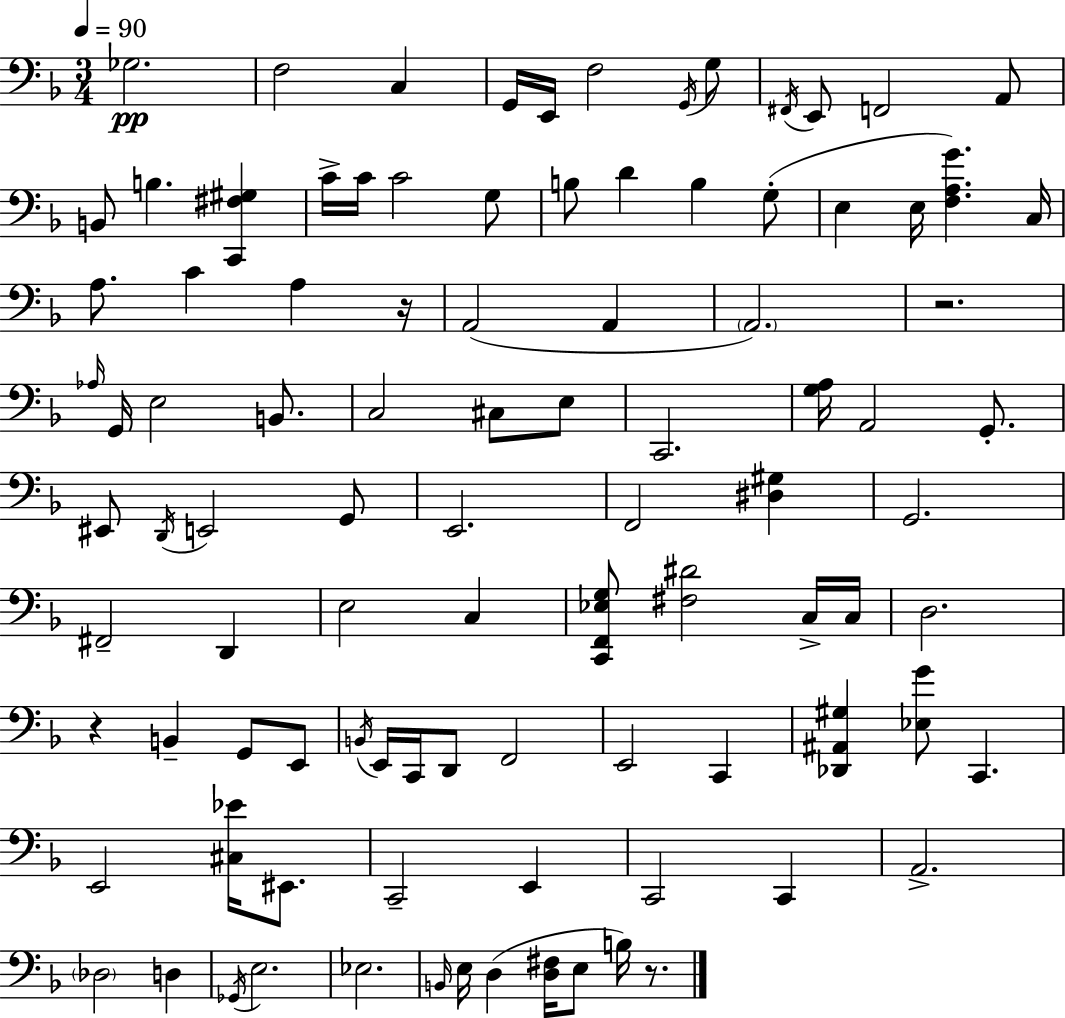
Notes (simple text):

Gb3/h. F3/h C3/q G2/s E2/s F3/h {G2/s} G3/e {F#2/s} E2/e F2/h A2/e B2/e B3/q. [C2,F#3,G#3]/q C4/s C4/s C4/h G3/e B3/e D4/q B3/q G3/e E3/q E3/s [F3,A3,G4]/q. C3/s A3/e. C4/q A3/q R/s A2/h A2/q A2/h. R/h. {Ab3/s} G2/s E3/h B2/e. C3/h C#3/e E3/e C2/h. [G3,A3]/s A2/h G2/e. E#2/e {D2/s} E2/h G2/e E2/h. F2/h [D#3,G#3]/q G2/h. F#2/h D2/q E3/h C3/q [C2,F2,Eb3,G3]/e [F#3,D#4]/h C3/s C3/s D3/h. R/q B2/q G2/e E2/e {B2/s} E2/s C2/s D2/e F2/h E2/h C2/q [Db2,A#2,G#3]/q [Eb3,G4]/e C2/q. E2/h [C#3,Eb4]/s E#2/e. C2/h E2/q C2/h C2/q A2/h. Db3/h D3/q {Gb2/s} E3/h. Eb3/h. {B2/s} E3/s D3/q [D3,F#3]/s E3/e B3/s R/e.